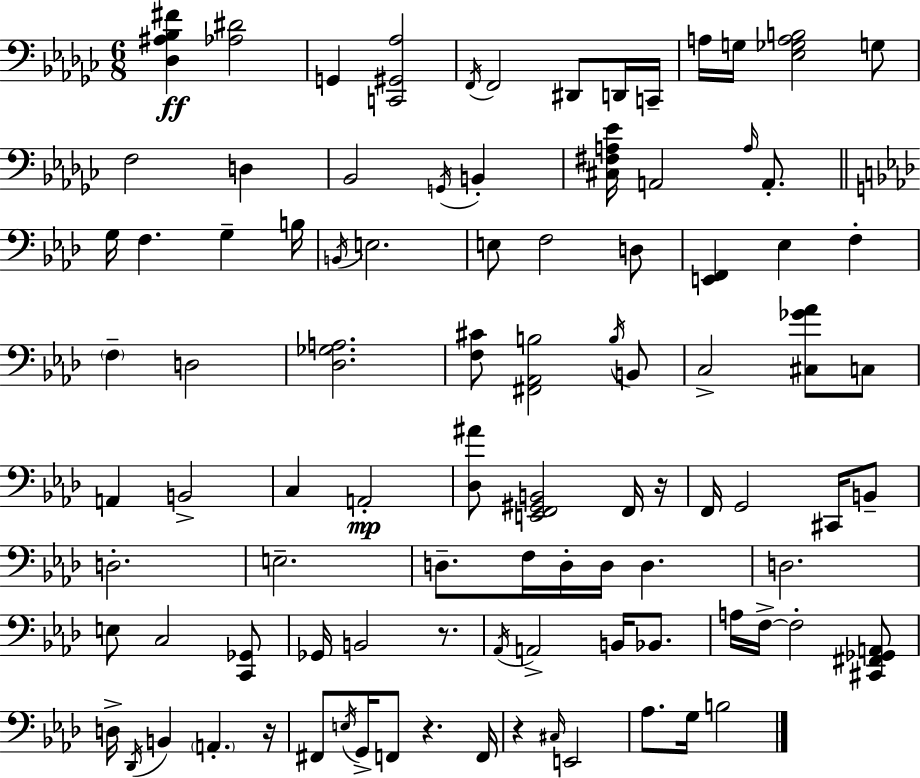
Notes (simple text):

[Db3,A#3,Bb3,F#4]/q [Ab3,D#4]/h G2/q [C2,G#2,Ab3]/h {F2/s} F2/h D#2/e D2/s C2/s A3/s G3/s [Eb3,Gb3,A3,B3]/h G3/e F3/h D3/q Bb2/h {G2/s} B2/q [C#3,F#3,A3,Eb4]/s A2/h {A3/s} A2/e. G3/s F3/q. G3/q B3/s {B2/s} E3/h. E3/e F3/h D3/e [E2,F2]/q Eb3/q F3/q F3/q D3/h [Db3,Gb3,A3]/h. [F3,C#4]/e [F#2,Ab2,B3]/h {B3/s} B2/e C3/h [C#3,Gb4,Ab4]/e C3/e A2/q B2/h C3/q A2/h [Db3,A#4]/e [E2,F2,G#2,B2]/h F2/s R/s F2/s G2/h C#2/s B2/e D3/h. E3/h. D3/e. F3/s D3/s D3/s D3/q. D3/h. E3/e C3/h [C2,Gb2]/e Gb2/s B2/h R/e. {Ab2/s} A2/h B2/s Bb2/e. A3/s F3/s F3/h [C#2,F#2,Gb2,A2]/e D3/s {Db2/s} B2/q A2/q. R/s F#2/e {E3/s} G2/s F2/e R/q. F2/s R/q {C#3/s} E2/h Ab3/e. G3/s B3/h